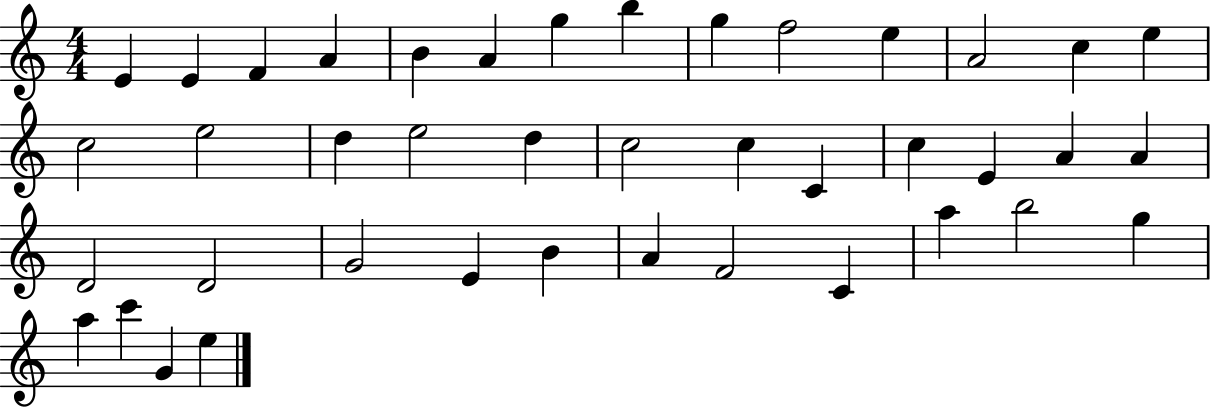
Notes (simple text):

E4/q E4/q F4/q A4/q B4/q A4/q G5/q B5/q G5/q F5/h E5/q A4/h C5/q E5/q C5/h E5/h D5/q E5/h D5/q C5/h C5/q C4/q C5/q E4/q A4/q A4/q D4/h D4/h G4/h E4/q B4/q A4/q F4/h C4/q A5/q B5/h G5/q A5/q C6/q G4/q E5/q